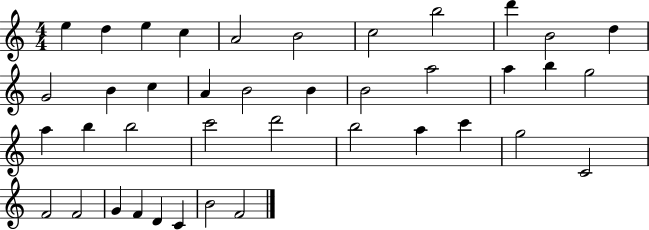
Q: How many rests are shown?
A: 0